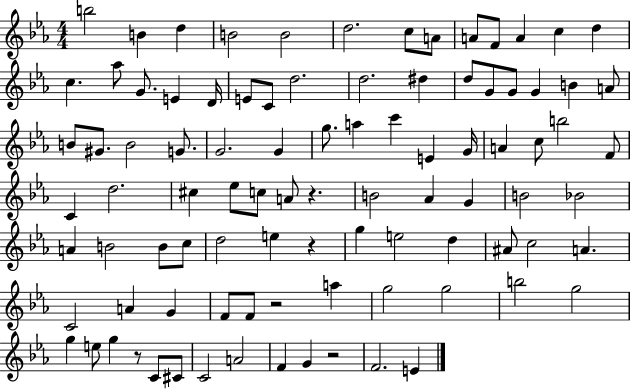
X:1
T:
M:4/4
L:1/8
K:Eb
=b4 =B2 d2 | =B4 =B4 | d6 c =A | =A F =A2 c2 d2 |
c3 a G3/2 =E2 D/2 | =E C d6 | d6 ^d2 | d G G G2 =B2 =A |
=B ^G3/2 =B4 =G3/2 | G6 G2 | g3/2 =a2 c'2 =E2 G/2 | =A2 c =b4 F |
C2 d6 | ^c2 e =c =A z3 | =B4 A2 G2 | =B4 _B4 |
=A2 =B4 =B c | d4 =e2 z2 | g2 =e4 d2 | ^A c4 =A3 |
C4 =A2 G2 | F F z4 =a2 | g4 g4 | =b4 g4 |
g2 =e g2 z C ^C | C4 =A4 | F2 G2 z4 | F6 =E2 |]